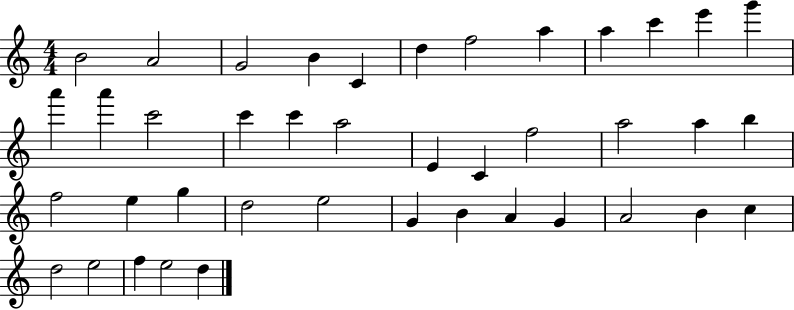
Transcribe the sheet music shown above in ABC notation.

X:1
T:
M:4/4
L:1/8
K:C
B4 A4 | G4 B2 C2 | d2 f4 a2 | a2 c'2 e'2 g'2 |
a'2 a'2 c'4 | c'2 c'2 a4 | E2 C2 f4 | a4 a2 b2 |
f4 e2 g2 | d4 e4 | G2 B2 A2 G2 | A4 B2 c2 |
d4 e4 | f2 e4 d2 |]